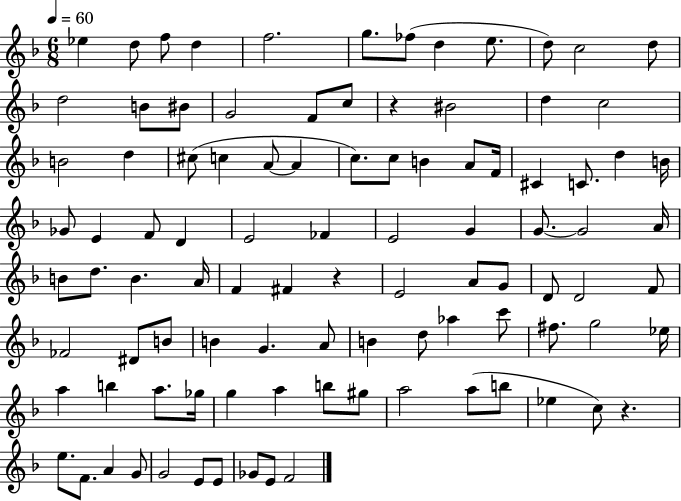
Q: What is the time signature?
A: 6/8